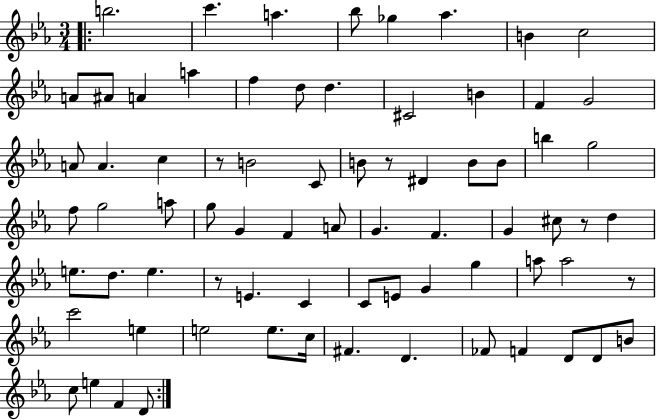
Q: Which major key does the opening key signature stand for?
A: Eb major